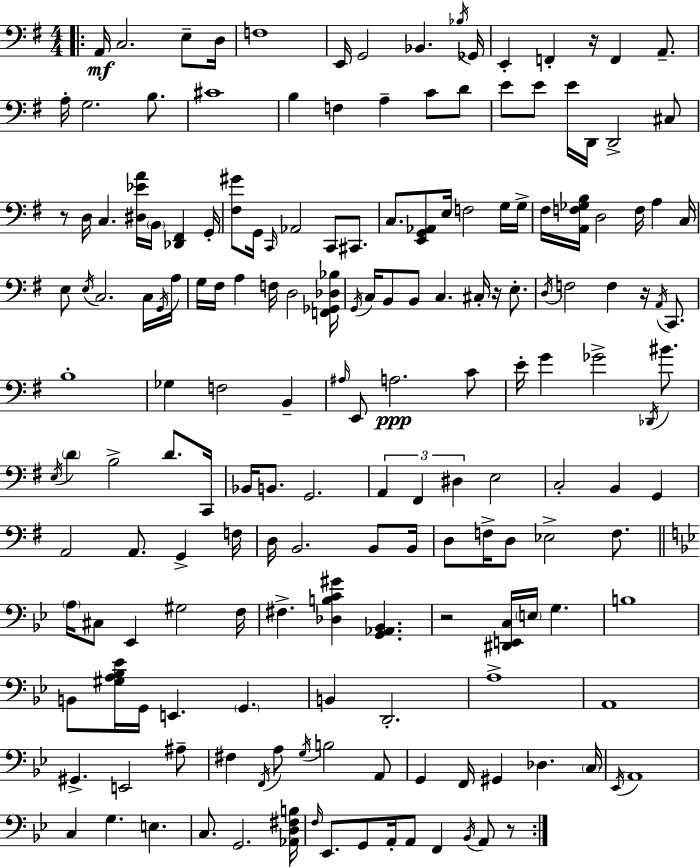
{
  \clef bass
  \numericTimeSignature
  \time 4/4
  \key e \minor
  \repeat volta 2 { \bar ".|:" a,16\mf c2. e8-- d16 | f1 | e,16 g,2 bes,4. \acciaccatura { bes16 } ges,16 | e,4-. f,4-. r16 f,4 a,8.-- | \break a16-. g2. b8. | cis'1 | b4 f4 a4-- c'8 d'8 | e'8 e'8 e'16 d,16 d,2-> cis8 | \break r8 d16 c4. <dis ees' a'>16 \parenthesize b,16 <des, fis,>4 g,16-. | <fis gis'>8 g,16 \grace { c,16 } aes,2 c,8 cis,8. | c8. <e, g, aes,>8 e16 f2 g16 g16-> | fis16 <a, f ges b>16 d2 f16 a4 c16 | \break e8 \acciaccatura { e16 } c2. c16 \acciaccatura { g,16 } a16 | g16 fis16 a4 f16 d2 <f, ges, des bes>16 | \acciaccatura { g,16 } c16 b,8 b,8 c4. cis16-. r16 e8.-. | \acciaccatura { d16 } f2 f4 r16 \acciaccatura { a,16 } c,8. | \break b1-. | ges4 f2 b,4-- | \grace { ais16 } e,8 a2.\ppp c'8 | e'16-. g'4 ges'2-> \acciaccatura { des,16 } bis'8. | \break \acciaccatura { e16 } \parenthesize d'4 b2-> d'8. c,16 | bes,16 b,8. g,2. | \tuplet 3/2 { a,4 fis,4 dis4 } e2 | c2-. b,4 g,4 | \break a,2 a,8. g,4-> f16 | d16 b,2. b,8 b,16 | d8 f16-> d8 ees2-> f8. | \bar "||" \break \key bes \major \parenthesize a16 cis8 ees,4 gis2 f16 | fis4.-> <des b c' gis'>4 <g, aes, bes,>4. | r2 <dis, e, c>16 \parenthesize e16 g4. | b1 | \break b,8 <gis a bes ees'>16 g,16 e,4. \parenthesize g,4. | b,4 d,2.-. | a1-> | a,1 | \break gis,4.-> e,2 ais8-- | fis4 \acciaccatura { f,16 } a8 \acciaccatura { g16 } b2 a,8 | g,4 f,16 gis,4 des4. \parenthesize c16 | \acciaccatura { ees,16 } a,1 | \break c4 g4. e4. | c8. g,2. <aes, d fis b>16 | \grace { f16 } ees,8. g,8 a,16-. a,8 f,4 \acciaccatura { bes,16 } a,8 r8 | }
}